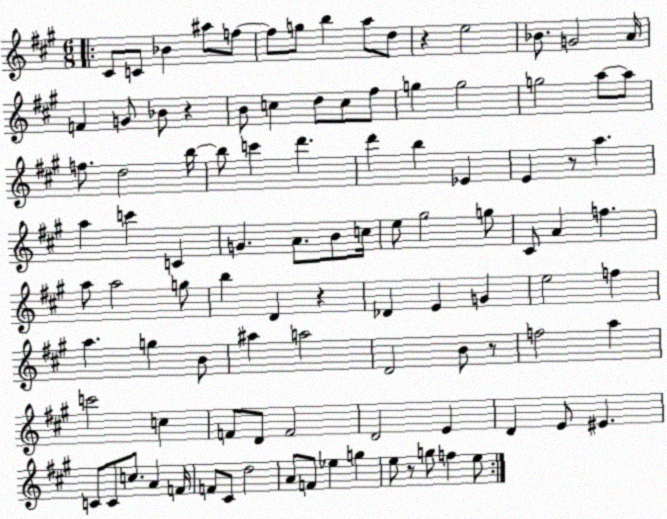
X:1
T:
M:6/8
L:1/8
K:A
|: C =C _B2 ^a =f- | =f =g b2 a d | z2 e4 | _B3/2 =G4 A/2 |
=F2 =G _B z2 | B =c2 d =c f | =g2 =g4 | =g4 a- a |
=f3/2 d4 b/2- | b =c'2 d'3 | d'2 b2 _E2 | E2 z a3 |
a2 =c'2 =C2 | =G3 A3/2 B =c/2 | e g4 =g | C A2 =f3 |
a a4 =g | b2 D2 z2 | _D2 E2 =G2 | e4 =f2 |
a3 =g2 B | ^a2 =a4 | D4 B z | =f4 a2 |
=c'4 =c2 | =F D =F4 | D4 E2 | D2 E ^E3 |
=C =C =c3/2 A2 =F/2 | =F C d4 | A =F _e2 =g2 | e z =g =f2 e :|